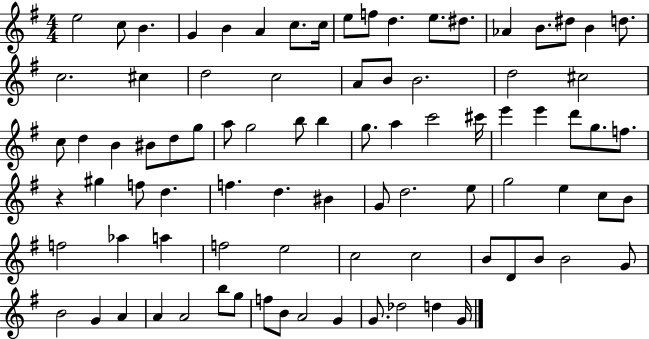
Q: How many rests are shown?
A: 1